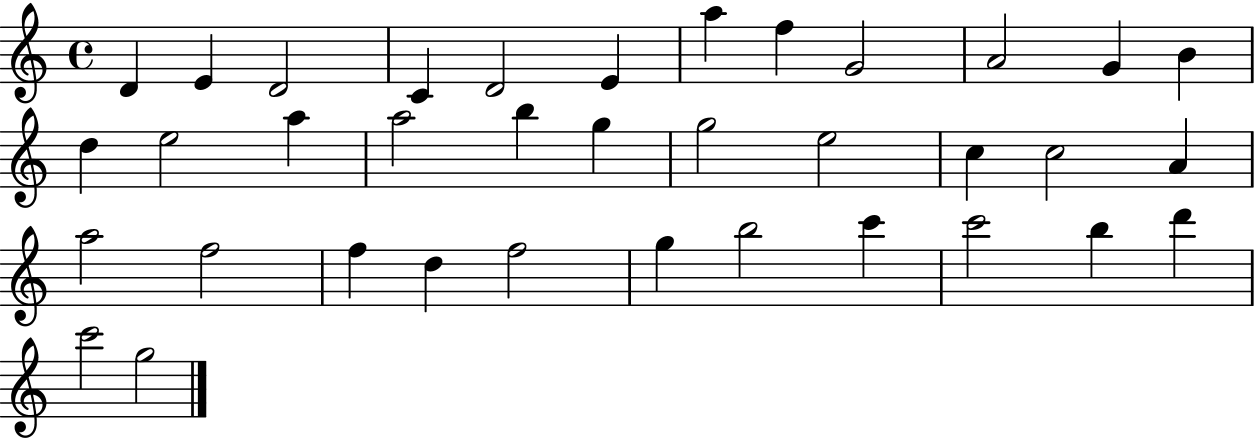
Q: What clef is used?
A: treble